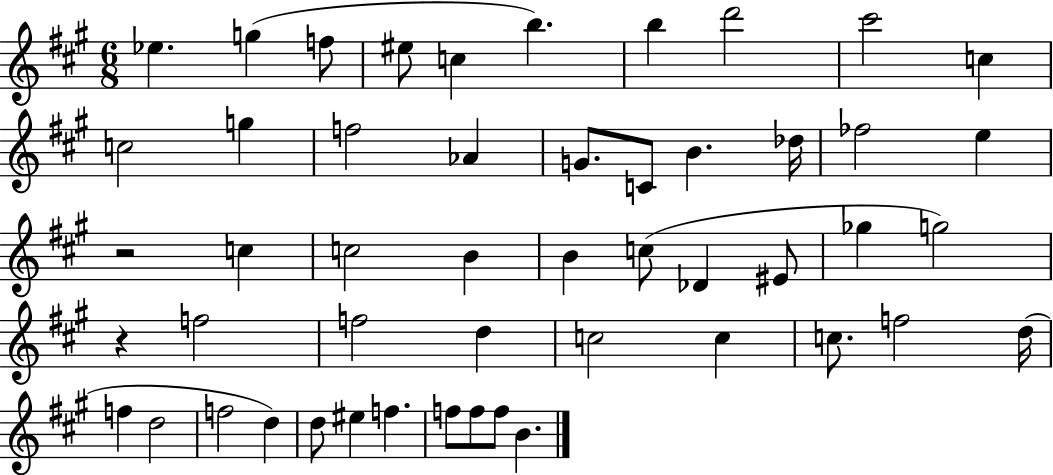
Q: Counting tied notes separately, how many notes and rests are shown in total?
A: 50